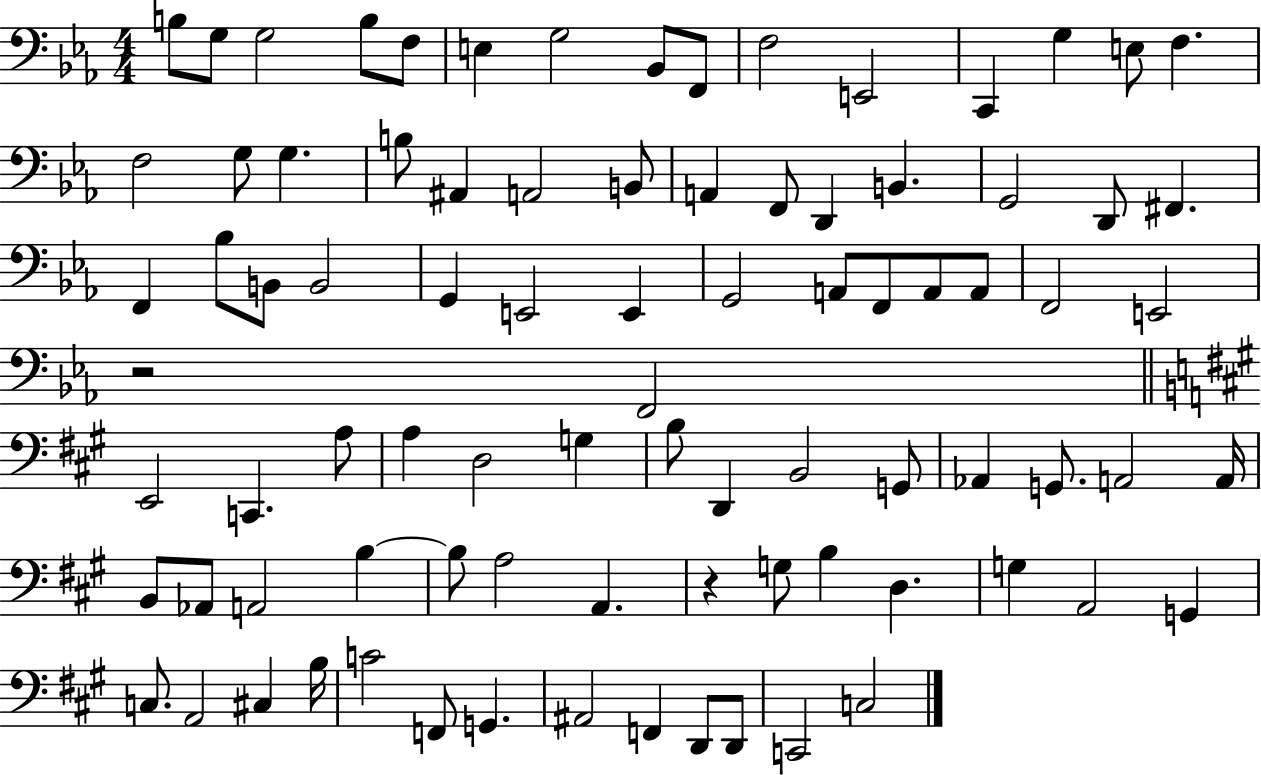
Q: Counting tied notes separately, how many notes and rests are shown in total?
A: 86